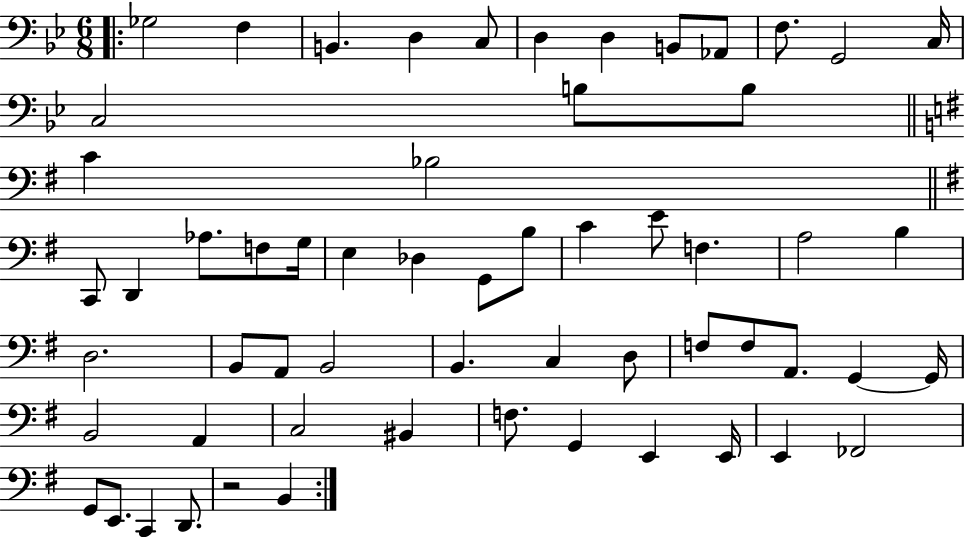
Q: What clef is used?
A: bass